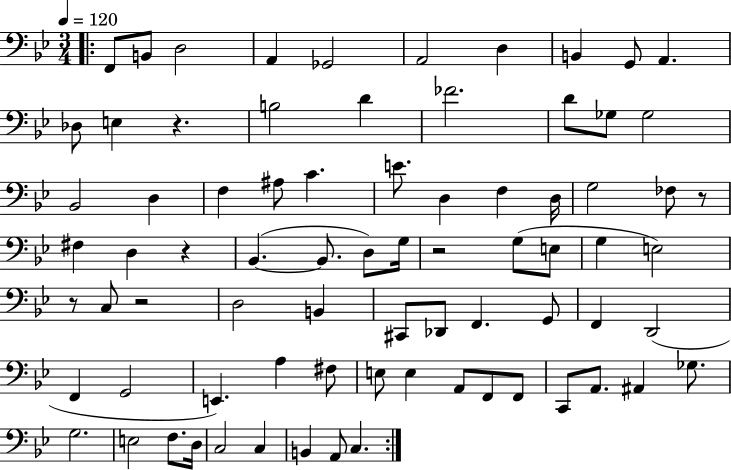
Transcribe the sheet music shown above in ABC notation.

X:1
T:
M:3/4
L:1/8
Q:1/4=120
K:Bb clef=bass
|: F,, =B,, D,4 | A,,2 _G,,4 | A,,4 D,2 | =B,,2 G,, A,,3 |
_D, =E,2 z3 | =B,4 D2 | _F6 | D _G, _G,4 |
B,,4 D,2 | F,2 ^A, C3 | =E3/2 D,2 F,2 D,/2 | G,4 _F, z |
^F,2 D,2 z2 | (B,,3- B,,3/2 D,) G,/2 | z4 (G, =E, | G,2 =E,4) |
z C, z4 | D,4 =B,,2 | ^C,, _D,, F,,3 G,, | F,,2 (D,,4 |
F,,2 G,,4 | =E,,3) A,2 ^F, | =E, =E,2 A,, F,, F,, | C,, A,,3/2 ^A,,2 _G,3/2 |
G,6 | =E,4 F,3/2 D,/2 | C,4 C,2 | =B,,2 A,, C,3 :|